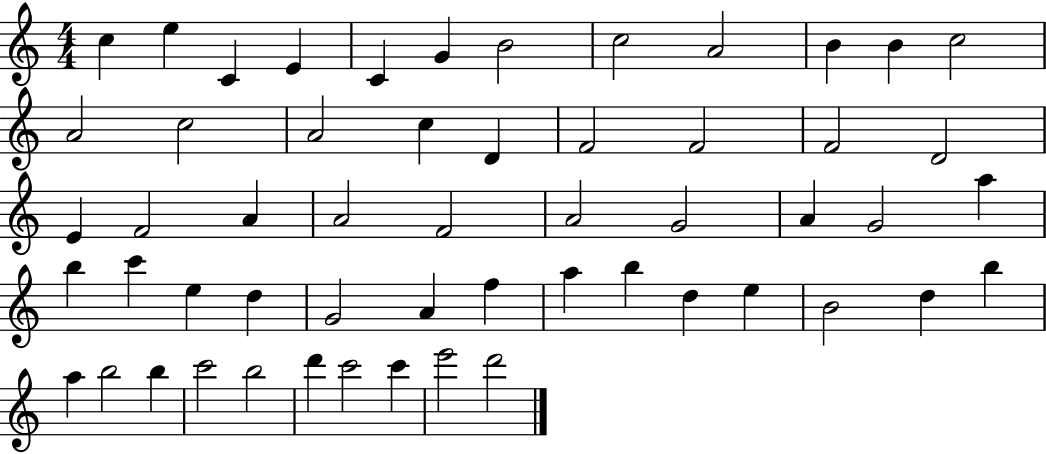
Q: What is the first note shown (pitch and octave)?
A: C5